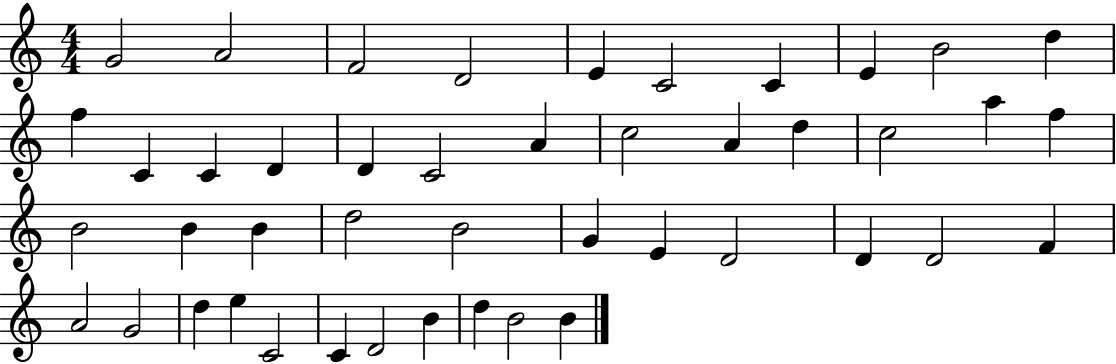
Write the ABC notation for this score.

X:1
T:
M:4/4
L:1/8
K:C
G4 A4 | F4 D4 | E2 C4 C2 | E2 B4 d2 |
f2 C2 C2 D2 | D2 C4 A2 | c4 A2 d2 | c4 a2 f2 |
B4 B2 B2 | d4 B4 | G2 E2 D4 | D2 D4 F2 |
A4 G4 | d2 e2 C4 | C2 D4 B2 | d2 B4 B2 |]